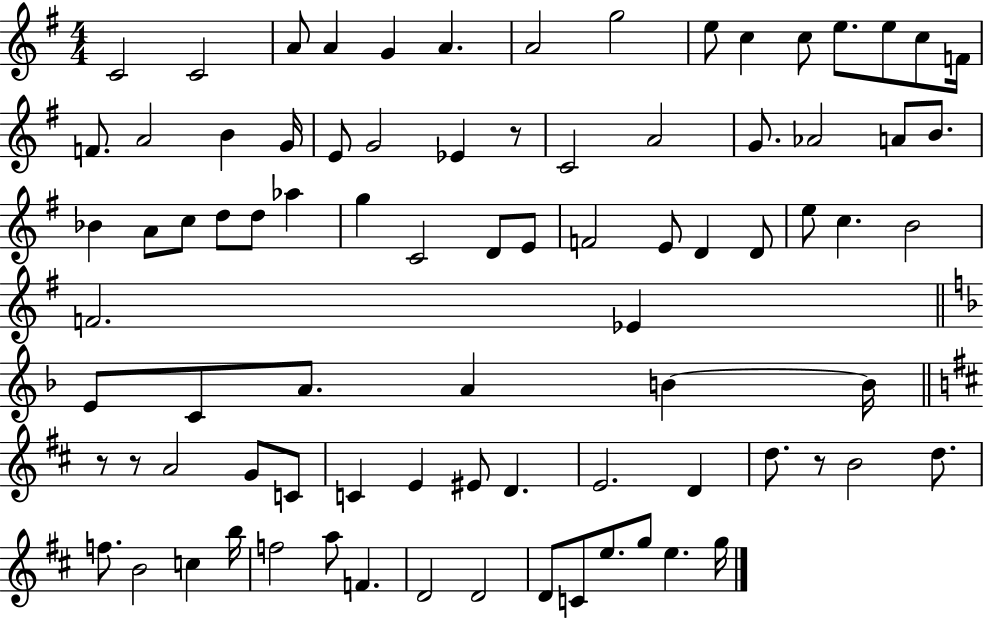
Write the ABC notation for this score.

X:1
T:
M:4/4
L:1/8
K:G
C4 C4 | A A2 G2 A3 | A4 g4 | e c2 c e3/2 e c =F/2 |
=F3/2 A4 B2 G/2 | E G4 _E2 z | C4 A4 | G3/2 _A4 =A B3/2 |
_B2 A c d d _a2 | g2 C4 D E | =F4 E D2 D | e c3 B4 |
=F6 _E2 ||
K:F
E C A3/2 A2 =B2- =B/2 ||
K:Bm
z z A4 G =C | =C2 E2 ^E D3 | E6 D2 | d3/2 z B4 d3/2 |
=f3/2 B4 =c2 b/2 | =f4 a =F3 | D4 D4 | D =C e3/2 g e3 g/2 |]